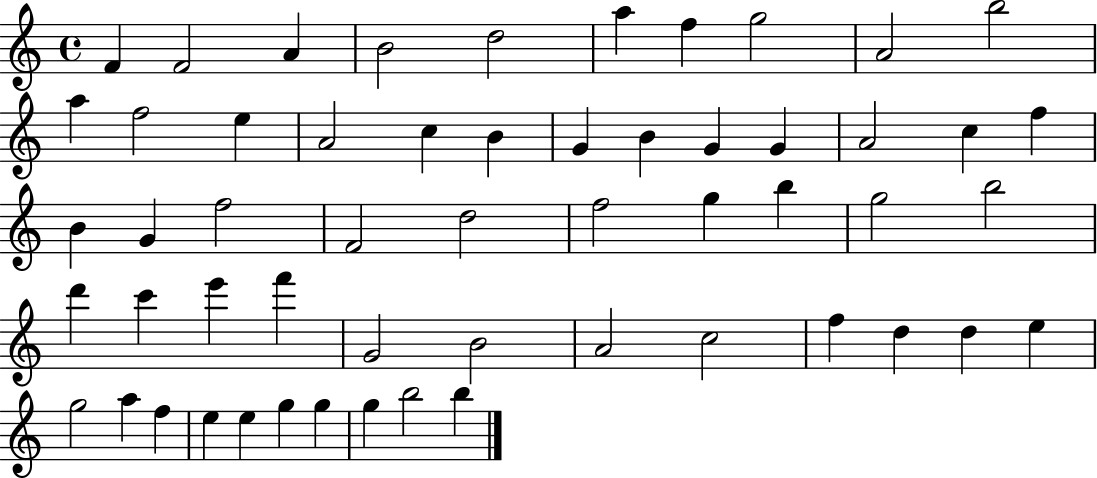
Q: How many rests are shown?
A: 0